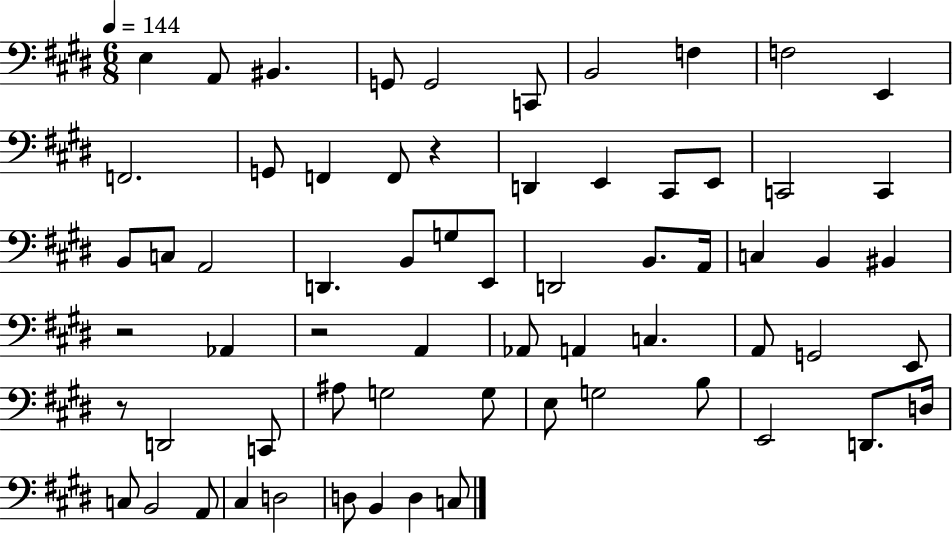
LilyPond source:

{
  \clef bass
  \numericTimeSignature
  \time 6/8
  \key e \major
  \tempo 4 = 144
  e4 a,8 bis,4. | g,8 g,2 c,8 | b,2 f4 | f2 e,4 | \break f,2. | g,8 f,4 f,8 r4 | d,4 e,4 cis,8 e,8 | c,2 c,4 | \break b,8 c8 a,2 | d,4. b,8 g8 e,8 | d,2 b,8. a,16 | c4 b,4 bis,4 | \break r2 aes,4 | r2 a,4 | aes,8 a,4 c4. | a,8 g,2 e,8 | \break r8 d,2 c,8 | ais8 g2 g8 | e8 g2 b8 | e,2 d,8. d16 | \break c8 b,2 a,8 | cis4 d2 | d8 b,4 d4 c8 | \bar "|."
}